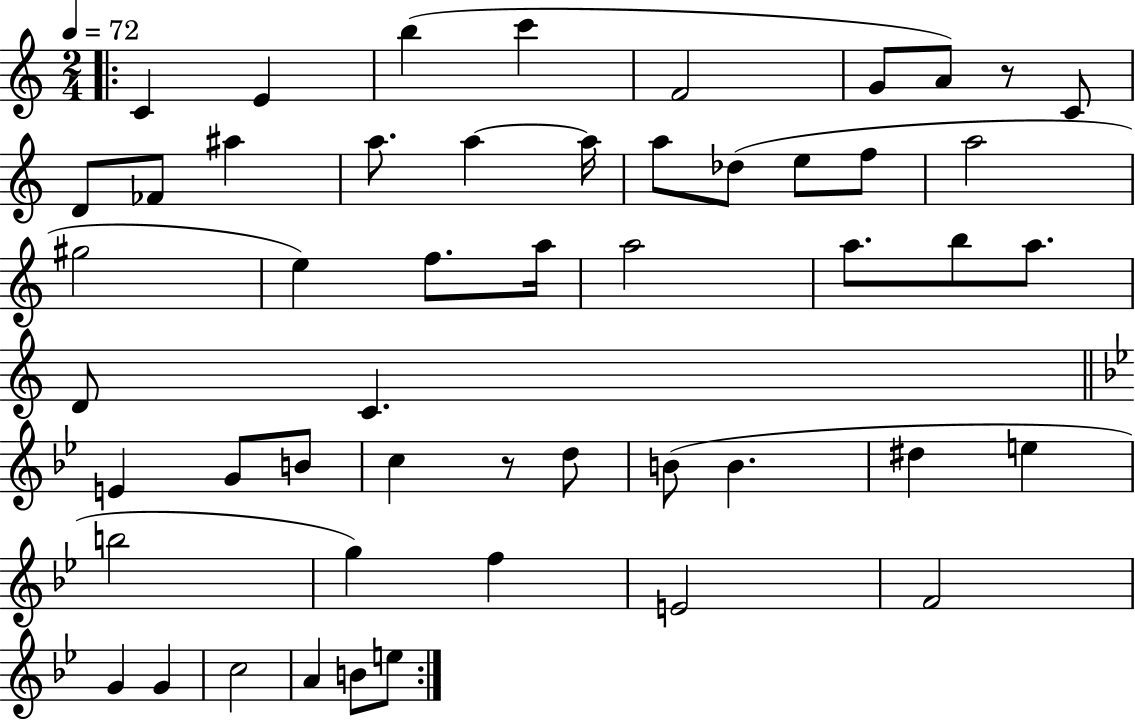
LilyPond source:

{
  \clef treble
  \numericTimeSignature
  \time 2/4
  \key c \major
  \tempo 4 = 72
  \repeat volta 2 { \bar ".|:" c'4 e'4 | b''4( c'''4 | f'2 | g'8 a'8) r8 c'8 | \break d'8 fes'8 ais''4 | a''8. a''4~ a''16 | a''8 des''8( e''8 f''8 | a''2 | \break gis''2 | e''4) f''8. a''16 | a''2 | a''8. b''8 a''8. | \break d'8 c'4. | \bar "||" \break \key g \minor e'4 g'8 b'8 | c''4 r8 d''8 | b'8( b'4. | dis''4 e''4 | \break b''2 | g''4) f''4 | e'2 | f'2 | \break g'4 g'4 | c''2 | a'4 b'8 e''8 | }
}